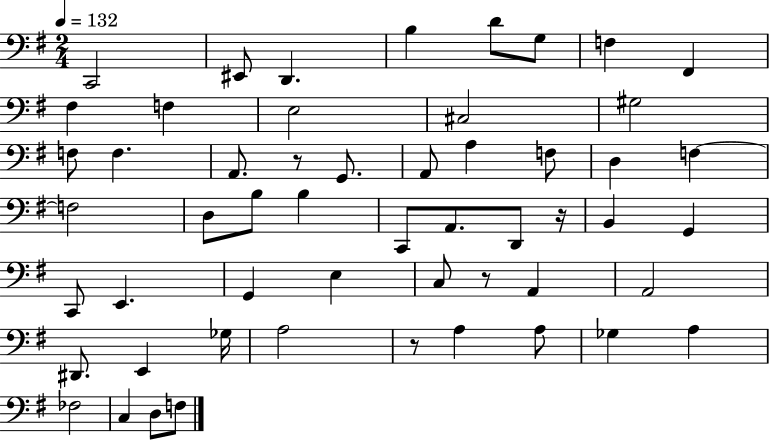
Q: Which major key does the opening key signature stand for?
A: G major